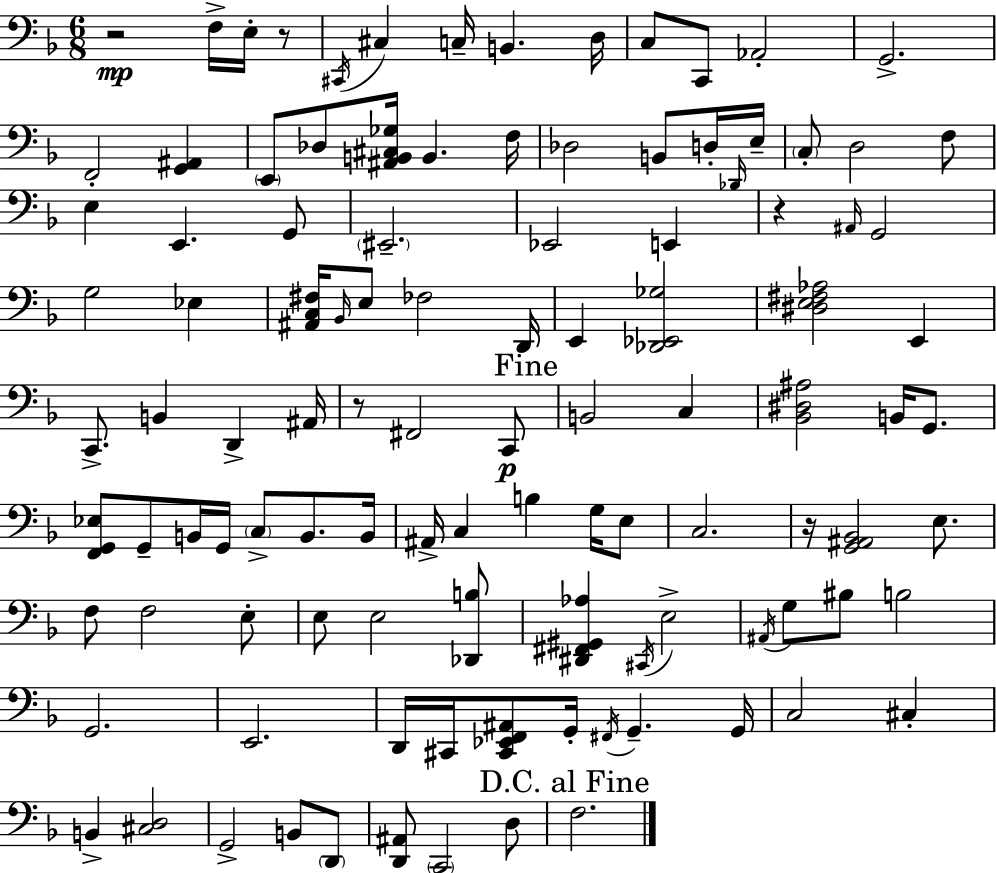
X:1
T:
M:6/8
L:1/8
K:F clef=bass
!mp!z4 !accent!F,/2 .E,/2 z | {/^C,,/2} ^C,2 !tenuto!=C,/2 =B,,3 D,/2 | C, C,, ._A,,4 | !accent!G,,6 |
.F,,4 [G,,^A,,]2 | E,, _D, [^A,,=B,,^C,_G,]/2 =B,,3 F,/2 | _D,4 =B,, .=D,/2 {_D,,/2} !tenuto!E,/2 | .C, D,4 F, |
E,2 E,,3 G,, | !tenuto!^E,,6 | _E,,4 =E,,2 | z2 {^A,,/2} G,,4 |
G,4 _E,2 | [^A,,C,^F,]/2 {B,,/2} E, _F,4 D,,/2 | E,,2 [_D,,_E,,_G,]4 | [^D,E,^F,_A,]4 E,,2 |
!accent!C,,3/2 =B,,2 !accent!D,,2 ^A,,/2 | z ^F,,4 !p!C,, "^Fine"| =B,,4 C,2 | [B,,^D,^A,]4 =B,,/2 G,,3/2 |
[F,,G,,_E,] !tenuto!G,, =B,,/2 G,,/2 !accent!C, =B,,3/2 =B,,/2 | !accent!^A,,/2 C,2 =B,2 G,/2 E, | C,6 | z/2 [G,,^A,,B,,]4 E,3/2 |
F, F,4 .E, | E, E,4 [_D,,=B,] | [^D,,^F,,^G,,_A,]2 {/^C,,/2} !accent!E,4 | {/^A,,/2} G, ^B, =B,4 |
G,,6 | E,,6 | D,,/2 ^C,,/2 [^C,,_E,,F,,^A,,] .G,,/2 {/^F,,/2} !tenuto!G,,3 G,,/2 | C,4 .^C,2 |
!accent!=B,,2 [^C,D,]4 | !accent!G,,4 =B,, D,, | [D,,^A,,] C,,4 D, | F,6 "^D.C. al Fine"|]